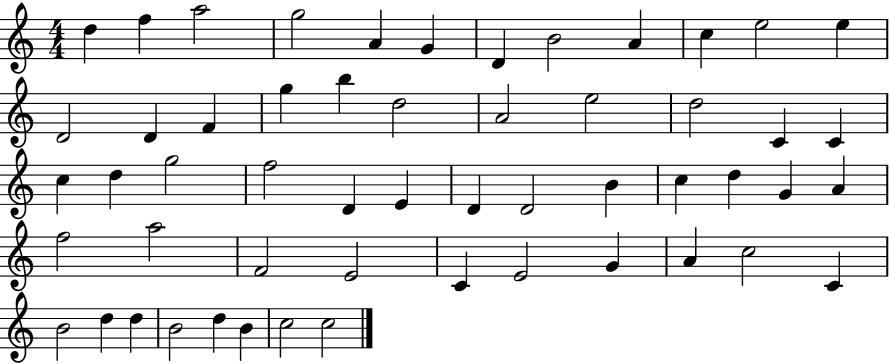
{
  \clef treble
  \numericTimeSignature
  \time 4/4
  \key c \major
  d''4 f''4 a''2 | g''2 a'4 g'4 | d'4 b'2 a'4 | c''4 e''2 e''4 | \break d'2 d'4 f'4 | g''4 b''4 d''2 | a'2 e''2 | d''2 c'4 c'4 | \break c''4 d''4 g''2 | f''2 d'4 e'4 | d'4 d'2 b'4 | c''4 d''4 g'4 a'4 | \break f''2 a''2 | f'2 e'2 | c'4 e'2 g'4 | a'4 c''2 c'4 | \break b'2 d''4 d''4 | b'2 d''4 b'4 | c''2 c''2 | \bar "|."
}